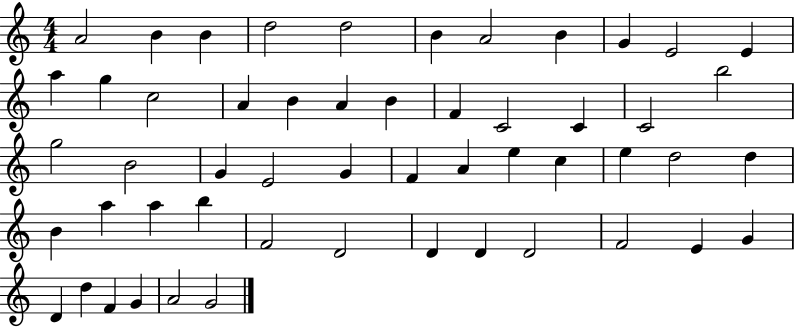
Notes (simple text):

A4/h B4/q B4/q D5/h D5/h B4/q A4/h B4/q G4/q E4/h E4/q A5/q G5/q C5/h A4/q B4/q A4/q B4/q F4/q C4/h C4/q C4/h B5/h G5/h B4/h G4/q E4/h G4/q F4/q A4/q E5/q C5/q E5/q D5/h D5/q B4/q A5/q A5/q B5/q F4/h D4/h D4/q D4/q D4/h F4/h E4/q G4/q D4/q D5/q F4/q G4/q A4/h G4/h